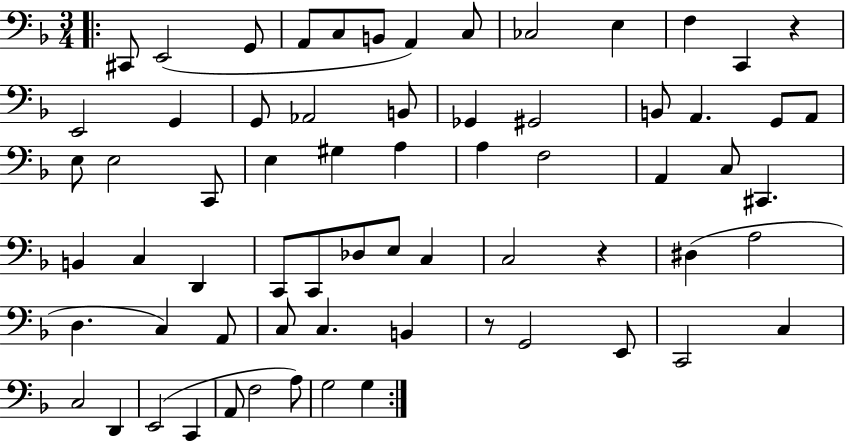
C#2/e E2/h G2/e A2/e C3/e B2/e A2/q C3/e Cb3/h E3/q F3/q C2/q R/q E2/h G2/q G2/e Ab2/h B2/e Gb2/q G#2/h B2/e A2/q. G2/e A2/e E3/e E3/h C2/e E3/q G#3/q A3/q A3/q F3/h A2/q C3/e C#2/q. B2/q C3/q D2/q C2/e C2/e Db3/e E3/e C3/q C3/h R/q D#3/q A3/h D3/q. C3/q A2/e C3/e C3/q. B2/q R/e G2/h E2/e C2/h C3/q C3/h D2/q E2/h C2/q A2/e F3/h A3/e G3/h G3/q